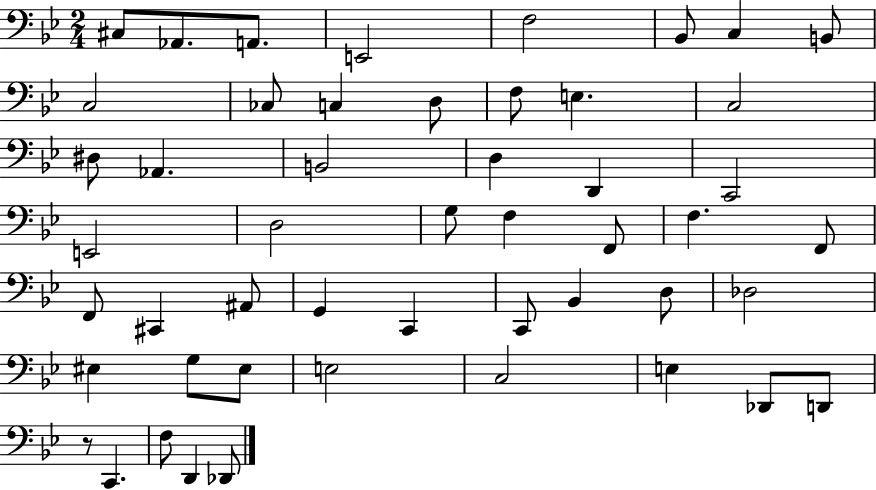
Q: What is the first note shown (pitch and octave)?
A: C#3